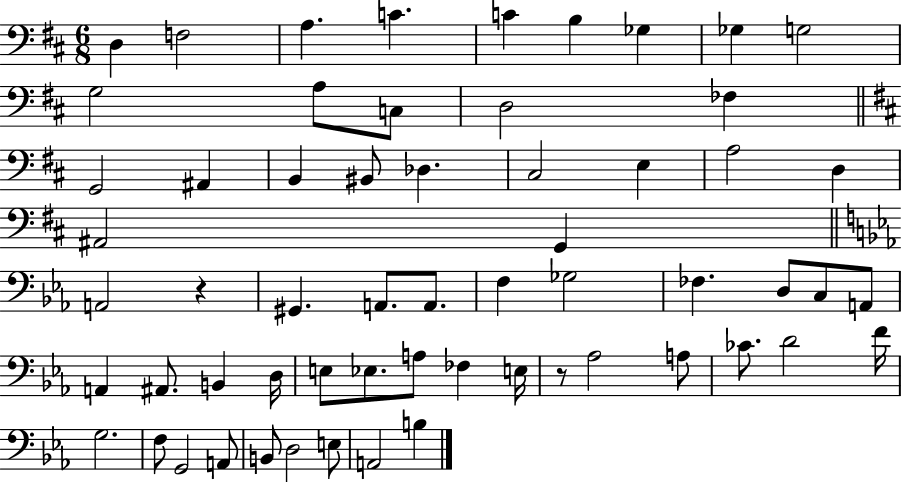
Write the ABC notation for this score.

X:1
T:
M:6/8
L:1/8
K:D clef=bass
D,2 =F,4 | A,3 =C3 | =C2 B,2 _G,2 | _G,2 =G,4 |
G,4 A, =C, | D,4 _F,2 ||
K:Bm clef=bass
G,,4 ^A,,2 | B,,2 ^B,, _D,3 | C,4 E,2 | A,4 D,2 |
^A,,4 G,,2 ||
K:Cm clef=bass
=A,,4 z2 | ^G,,3 =A,,3/2 =A,,3/2 | F,2 _G,4 | _F,3 D, C, =A,, |
=A,,2 ^A,,3/2 =B,,2 D,/2 | =E, _E,3/2 =A, _F,2 =E,/2 | z A,4 =A, | _C3/2 D4 F/2 |
G,6 | F, G,,4 =A,, | =B,, D,4 =E, | =A,,4 =B,2 |]